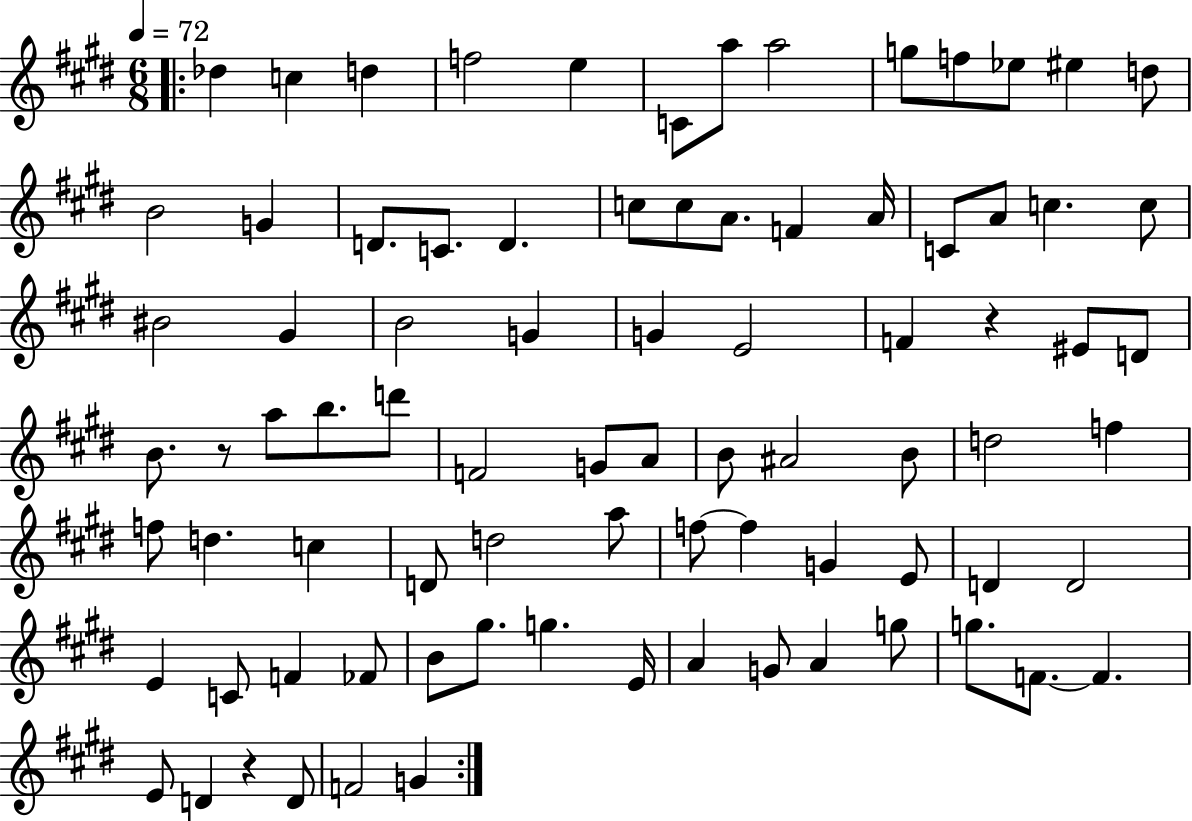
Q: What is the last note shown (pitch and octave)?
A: G4